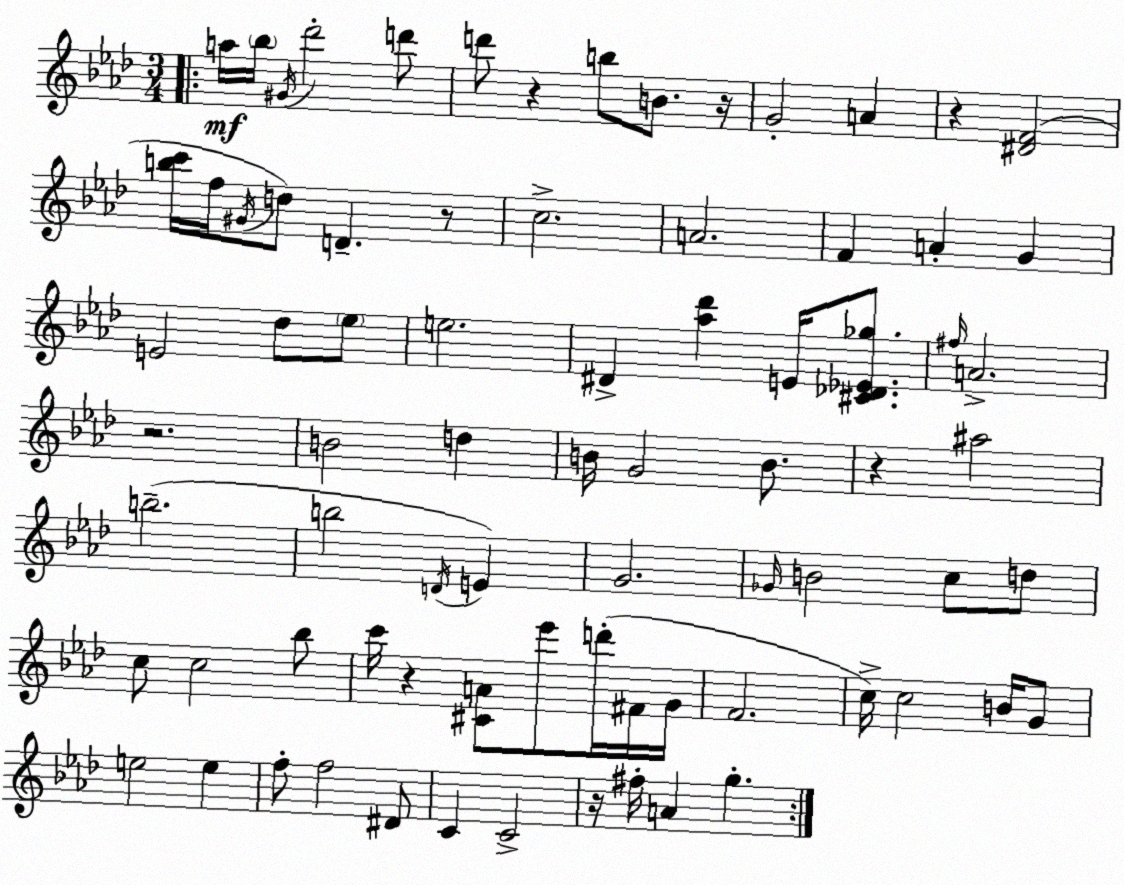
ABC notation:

X:1
T:
M:3/4
L:1/8
K:Ab
|: !mf!=a/2 b/2 {/^G/2} .d'4 =d' | =d' z2 =b =B3/2 z/2 | .G4 =A2 | z2 ([^DF]4 |
[=bc']/2 f/2 {/^G/2} =d) !tenuto!=D3 z | !accent!c6 | =A6 | F2 .=A2 G2 |
=E4 d _e | =e6 | !accent!^D2 [a_d']2 =E/2 [^C_D_E_g]3/2 | {^f/2} !accent!=A6 |
z6 | =B4 =d2 | =B/2 G4 =B3/2 | z2 ^a4 |
(!tenuto!=b6 | =b4 {/=D/2} =E2) | G6 | {_G/2} =B4 c =d |
c c4 b | c'/2 z2 [^C=A] e' (.=d'/2 ^F/2 G/2 | F6 | !accent!c/2) c4 =B/2 G |
=e4 =e2 | .f f4 ^D | C2 !accent!C4 | z/2 .^f/2 =A2 .g3 :|